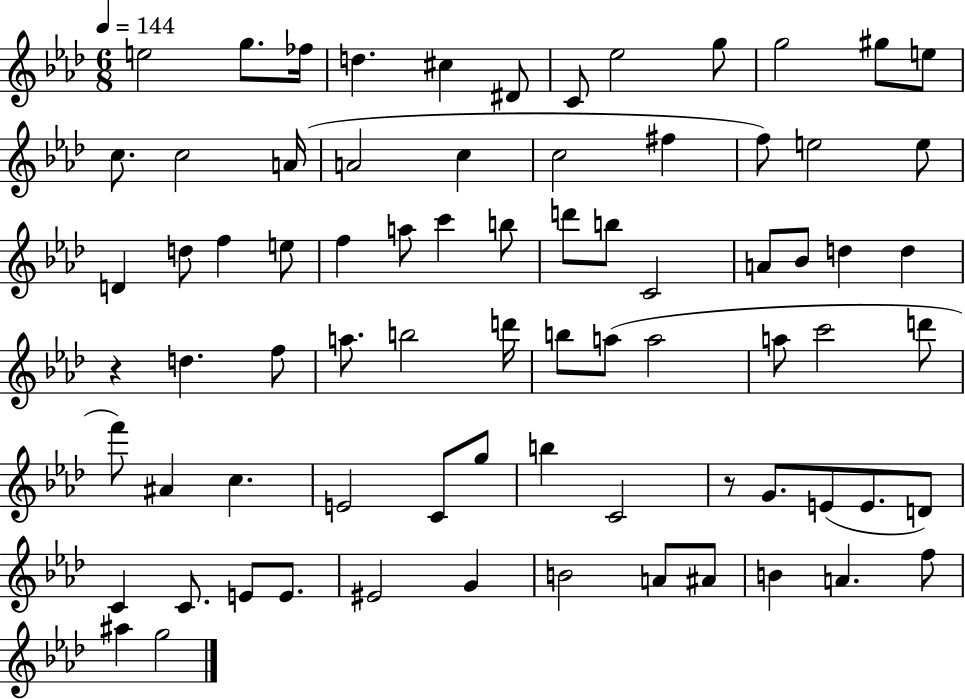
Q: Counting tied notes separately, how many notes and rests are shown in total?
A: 76